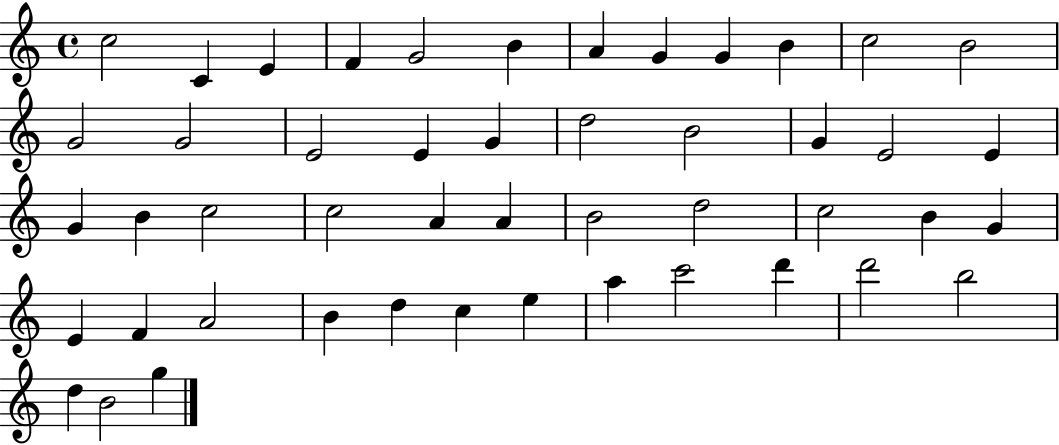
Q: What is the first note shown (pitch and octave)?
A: C5